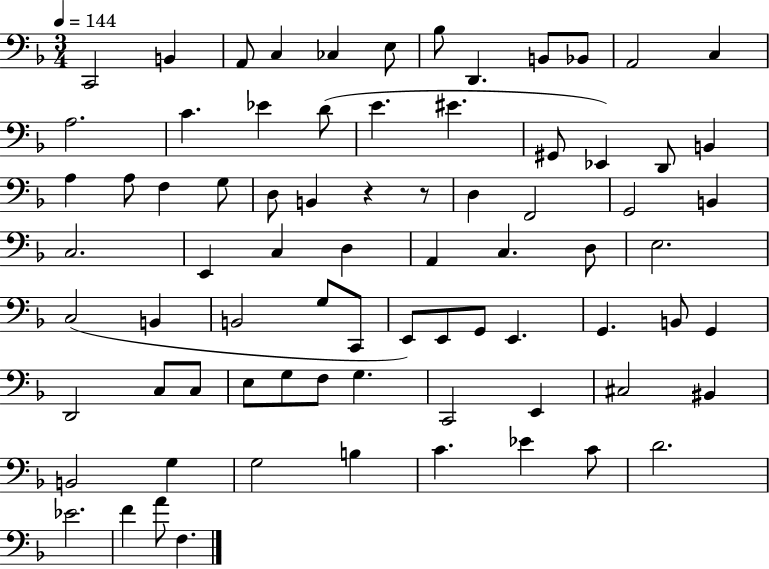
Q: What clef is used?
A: bass